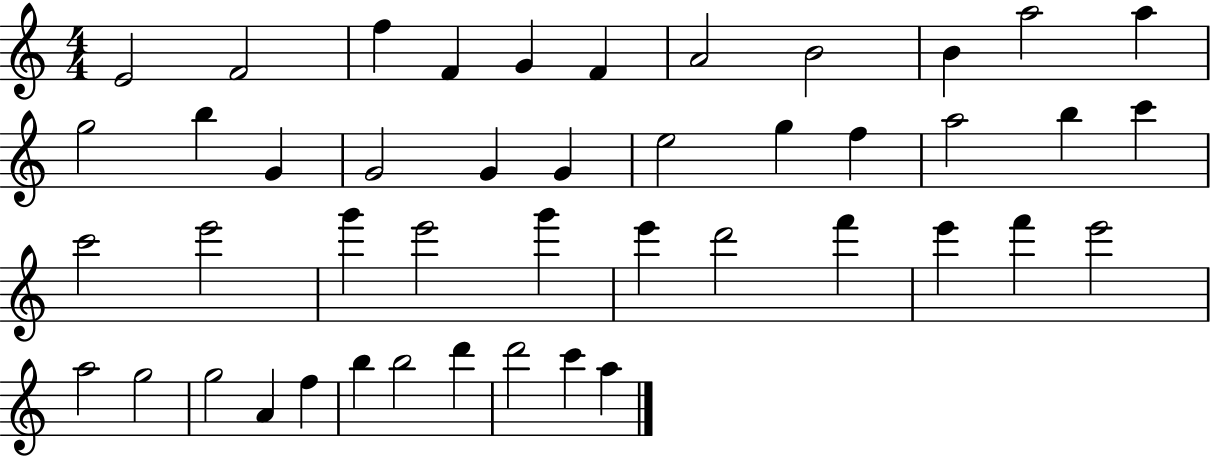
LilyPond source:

{
  \clef treble
  \numericTimeSignature
  \time 4/4
  \key c \major
  e'2 f'2 | f''4 f'4 g'4 f'4 | a'2 b'2 | b'4 a''2 a''4 | \break g''2 b''4 g'4 | g'2 g'4 g'4 | e''2 g''4 f''4 | a''2 b''4 c'''4 | \break c'''2 e'''2 | g'''4 e'''2 g'''4 | e'''4 d'''2 f'''4 | e'''4 f'''4 e'''2 | \break a''2 g''2 | g''2 a'4 f''4 | b''4 b''2 d'''4 | d'''2 c'''4 a''4 | \break \bar "|."
}